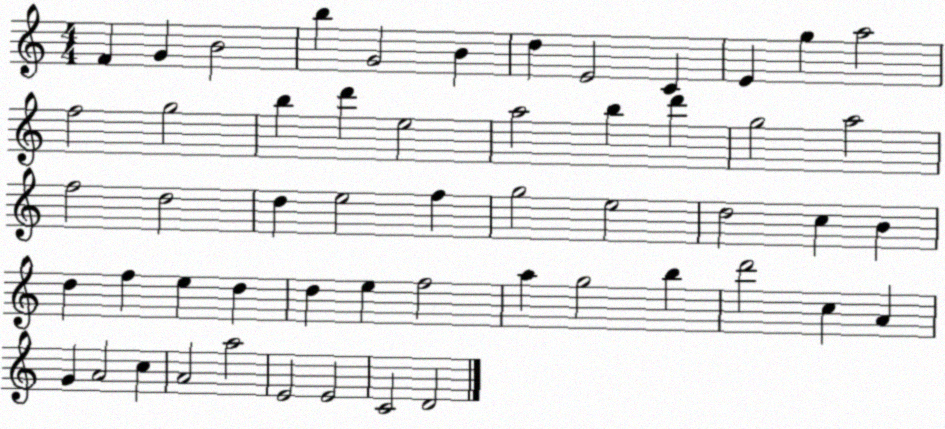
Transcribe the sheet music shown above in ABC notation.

X:1
T:
M:4/4
L:1/8
K:C
F2 G2 B4 | b2 G4 B2 | d2 E4 C2 | E2 g2 a4 |
f4 g4 | b2 d'2 e4 | a4 b2 d'2 | g4 a4 |
f4 d4 | d2 e4 f2 | g4 e4 | d4 c2 B2 |
d2 f2 e2 d2 | d2 e2 f4 | a2 g4 b2 | d'4 c2 A2 |
G2 A4 c2 | A4 a4 | E4 E4 | C4 D4 |]